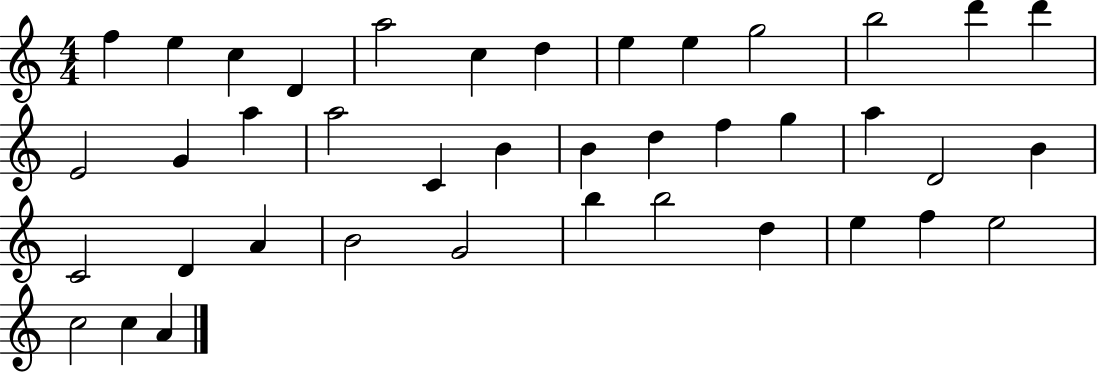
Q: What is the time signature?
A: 4/4